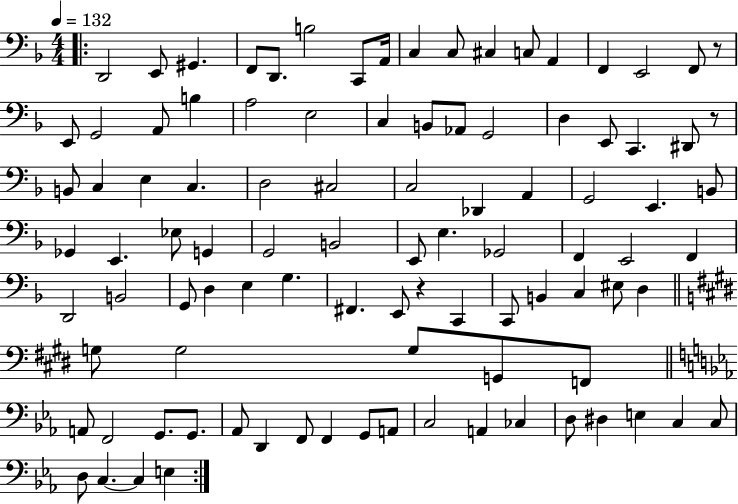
{
  \clef bass
  \numericTimeSignature
  \time 4/4
  \key f \major
  \tempo 4 = 132
  \repeat volta 2 { \bar ".|:" d,2 e,8 gis,4. | f,8 d,8. b2 c,8 a,16 | c4 c8 cis4 c8 a,4 | f,4 e,2 f,8 r8 | \break e,8 g,2 a,8 b4 | a2 e2 | c4 b,8 aes,8 g,2 | d4 e,8 c,4. dis,8 r8 | \break b,8 c4 e4 c4. | d2 cis2 | c2 des,4 a,4 | g,2 e,4. b,8 | \break ges,4 e,4. ees8 g,4 | g,2 b,2 | e,8 e4. ges,2 | f,4 e,2 f,4 | \break d,2 b,2 | g,8 d4 e4 g4. | fis,4. e,8 r4 c,4 | c,8 b,4 c4 eis8 d4 | \break \bar "||" \break \key e \major g8 g2 g8 g,8 f,8 | \bar "||" \break \key ees \major a,8 f,2 g,8. g,8. | aes,8 d,4 f,8 f,4 g,8 a,8 | c2 a,4 ces4 | d8 dis4 e4 c4 c8 | \break d8 c4.~ c4 e4 | }
}